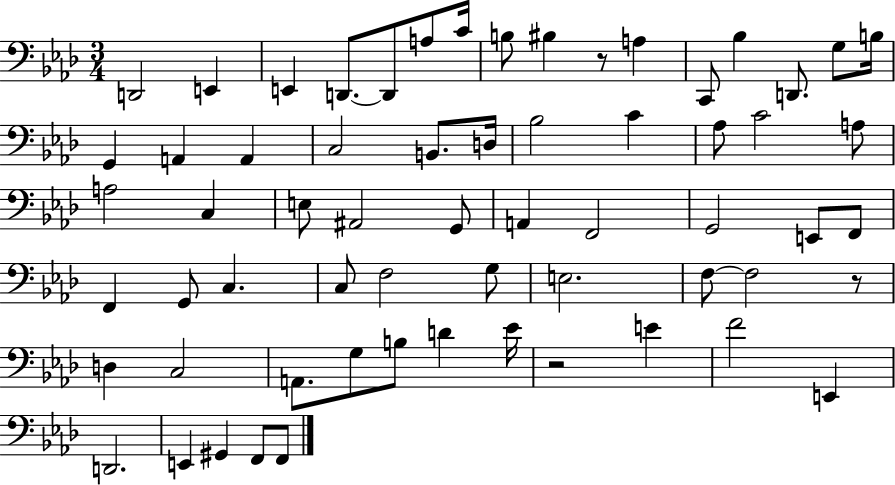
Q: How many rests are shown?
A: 3